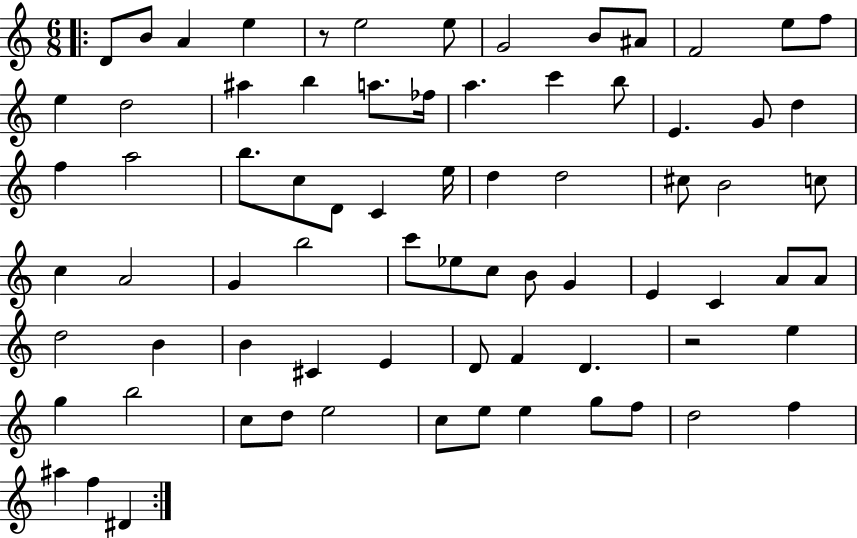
{
  \clef treble
  \numericTimeSignature
  \time 6/8
  \key c \major
  \repeat volta 2 { \bar ".|:" d'8 b'8 a'4 e''4 | r8 e''2 e''8 | g'2 b'8 ais'8 | f'2 e''8 f''8 | \break e''4 d''2 | ais''4 b''4 a''8. fes''16 | a''4. c'''4 b''8 | e'4. g'8 d''4 | \break f''4 a''2 | b''8. c''8 d'8 c'4 e''16 | d''4 d''2 | cis''8 b'2 c''8 | \break c''4 a'2 | g'4 b''2 | c'''8 ees''8 c''8 b'8 g'4 | e'4 c'4 a'8 a'8 | \break d''2 b'4 | b'4 cis'4 e'4 | d'8 f'4 d'4. | r2 e''4 | \break g''4 b''2 | c''8 d''8 e''2 | c''8 e''8 e''4 g''8 f''8 | d''2 f''4 | \break ais''4 f''4 dis'4 | }
}